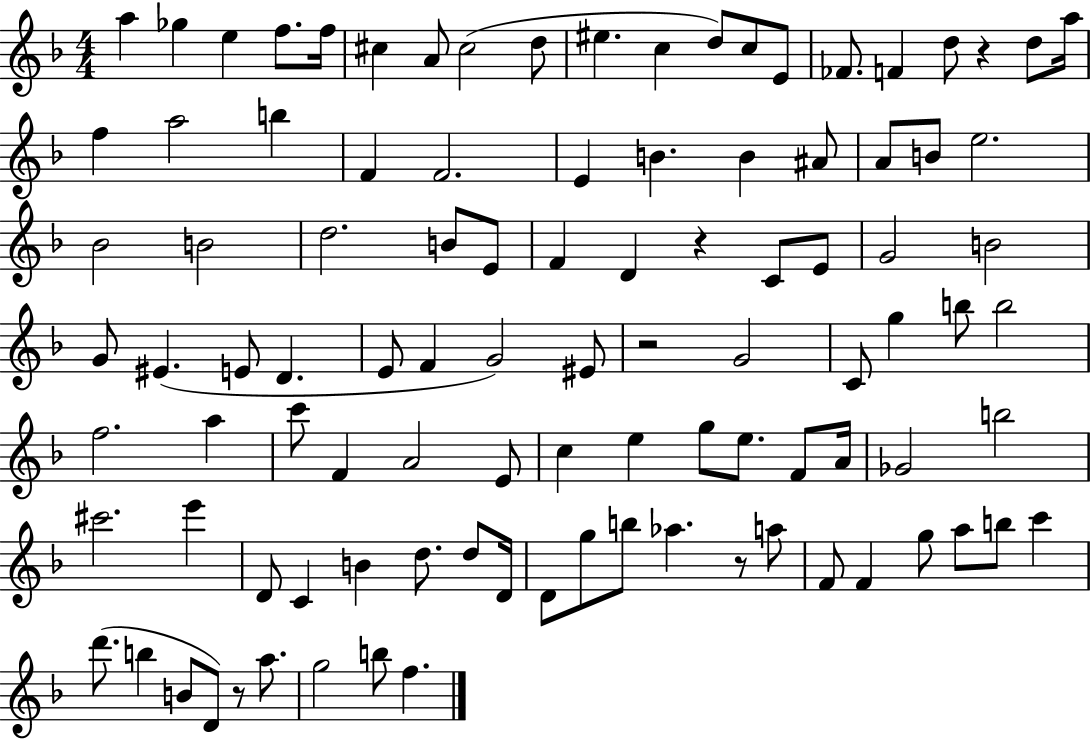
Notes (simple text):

A5/q Gb5/q E5/q F5/e. F5/s C#5/q A4/e C#5/h D5/e E#5/q. C5/q D5/e C5/e E4/e Fb4/e. F4/q D5/e R/q D5/e A5/s F5/q A5/h B5/q F4/q F4/h. E4/q B4/q. B4/q A#4/e A4/e B4/e E5/h. Bb4/h B4/h D5/h. B4/e E4/e F4/q D4/q R/q C4/e E4/e G4/h B4/h G4/e E#4/q. E4/e D4/q. E4/e F4/q G4/h E#4/e R/h G4/h C4/e G5/q B5/e B5/h F5/h. A5/q C6/e F4/q A4/h E4/e C5/q E5/q G5/e E5/e. F4/e A4/s Gb4/h B5/h C#6/h. E6/q D4/e C4/q B4/q D5/e. D5/e D4/s D4/e G5/e B5/e Ab5/q. R/e A5/e F4/e F4/q G5/e A5/e B5/e C6/q D6/e. B5/q B4/e D4/e R/e A5/e. G5/h B5/e F5/q.